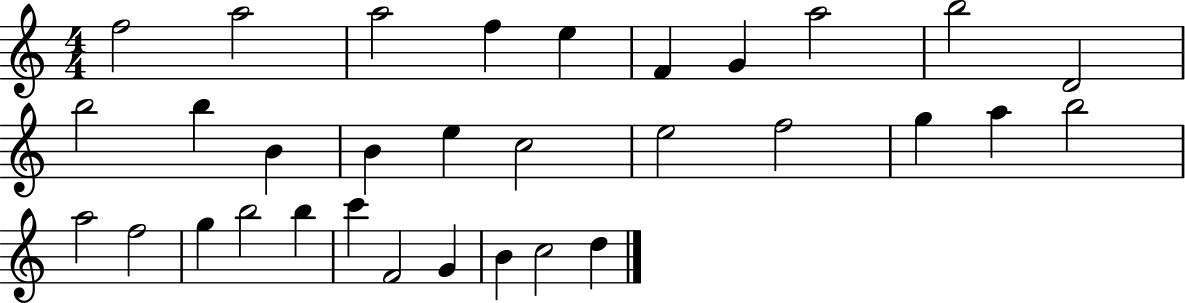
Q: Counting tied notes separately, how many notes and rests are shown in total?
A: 32